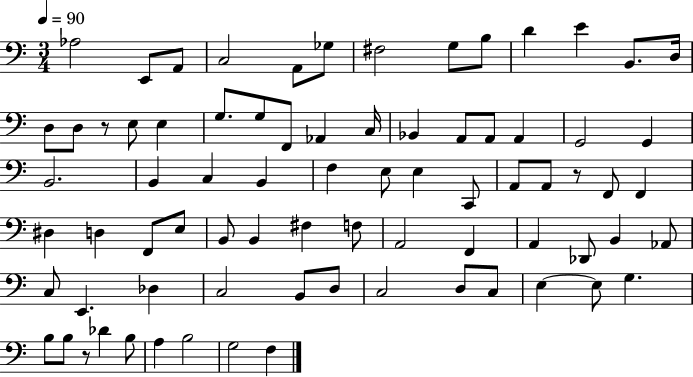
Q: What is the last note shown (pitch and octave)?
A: F3